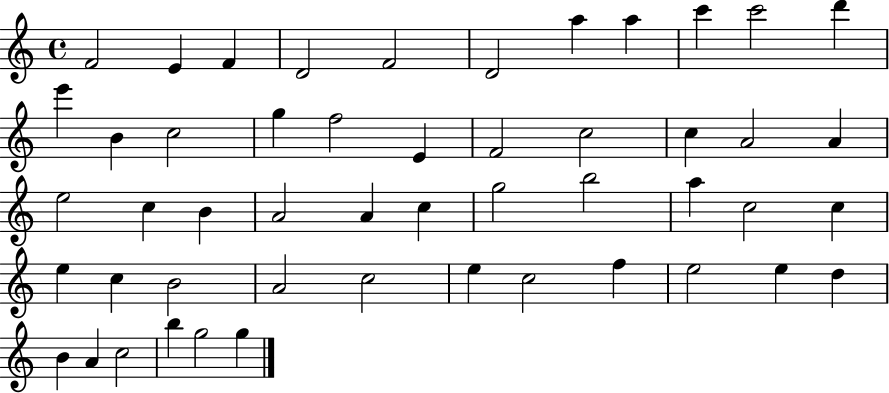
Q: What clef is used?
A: treble